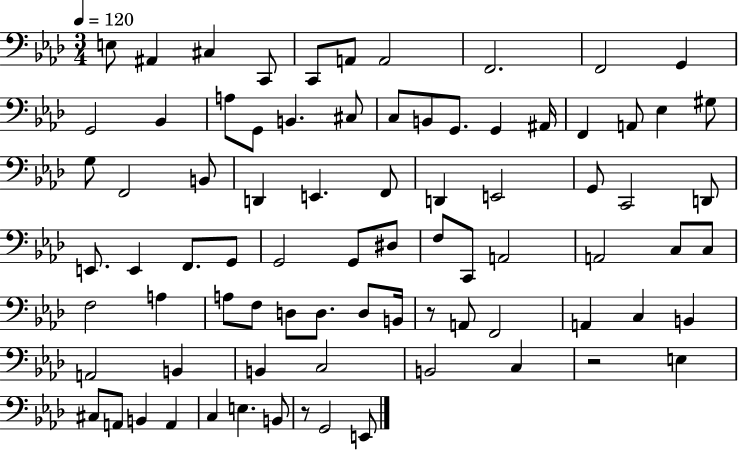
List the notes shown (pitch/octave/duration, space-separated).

E3/e A#2/q C#3/q C2/e C2/e A2/e A2/h F2/h. F2/h G2/q G2/h Bb2/q A3/e G2/e B2/q. C#3/e C3/e B2/e G2/e. G2/q A#2/s F2/q A2/e Eb3/q G#3/e G3/e F2/h B2/e D2/q E2/q. F2/e D2/q E2/h G2/e C2/h D2/e E2/e. E2/q F2/e. G2/e G2/h G2/e D#3/e F3/e C2/e A2/h A2/h C3/e C3/e F3/h A3/q A3/e F3/e D3/e D3/e. D3/e B2/s R/e A2/e F2/h A2/q C3/q B2/q A2/h B2/q B2/q C3/h B2/h C3/q R/h E3/q C#3/e A2/e B2/q A2/q C3/q E3/q. B2/e R/e G2/h E2/e